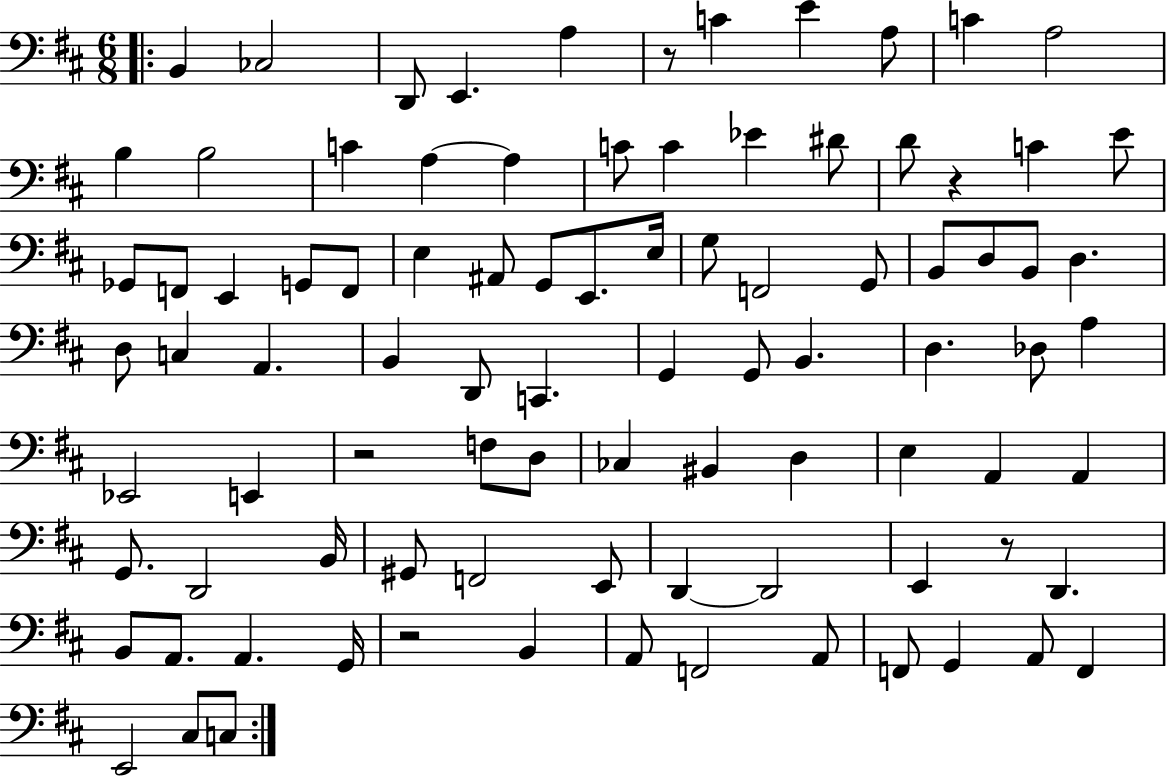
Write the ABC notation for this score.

X:1
T:
M:6/8
L:1/8
K:D clef=bass
|: B,,2 _C,4 | D,, E,,3 A,2 | z =C2 E2 A, | =C2 A,4 |
B,2 B,4 | =C2 A,2- A,2 | =C =C2 _E2 ^D | D z2 =C2 E |
_G,, =F,, E,,2 =G,, =F,, | E,2 ^A,, G,, E,,3/2 E,/2 | G, =F,,4 G,, | B,, D, B,, D,3 |
D, =C,2 A,,3 | B,,2 D,, =C,,3 | G,,2 G,, B,,3 | D,3 _D, A,2 |
_E,,4 =E,,2 | z4 =F, D, | _C,2 ^B,,2 D,2 | E,2 A,,2 A,,2 |
G,,3/2 D,,4 B,,/2 | ^G,, =F,,4 E,, | D,,2- D,,4 | E,,2 z D,,3 |
B,, A,,3/2 A,,3 G,,/2 | z4 B,,2 | A,, =F,,4 A,, | =F,, G,,2 A,, =F,,2 |
E,,4 C, =C, :|